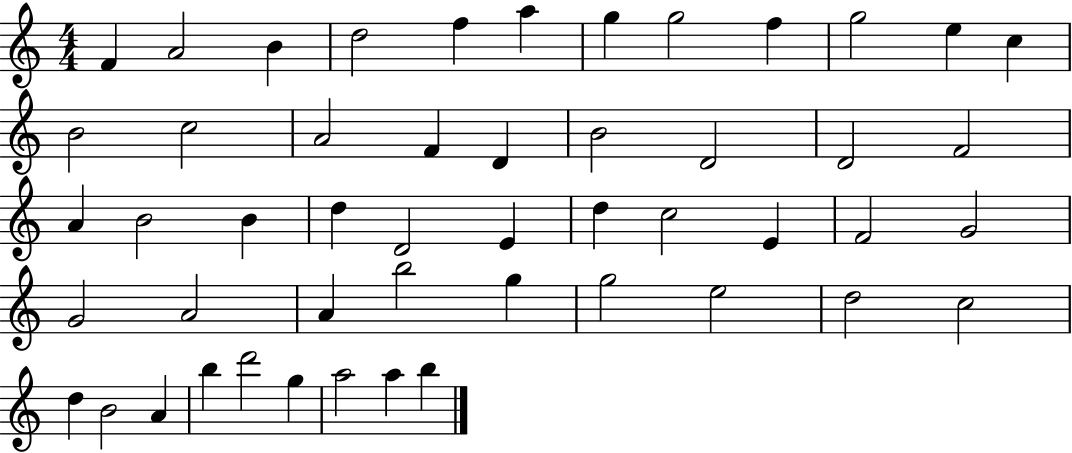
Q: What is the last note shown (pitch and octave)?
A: B5